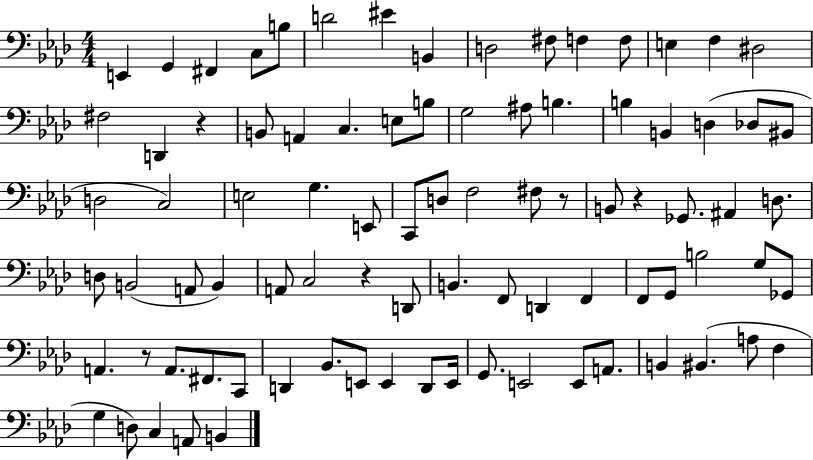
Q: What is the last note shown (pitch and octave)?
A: B2